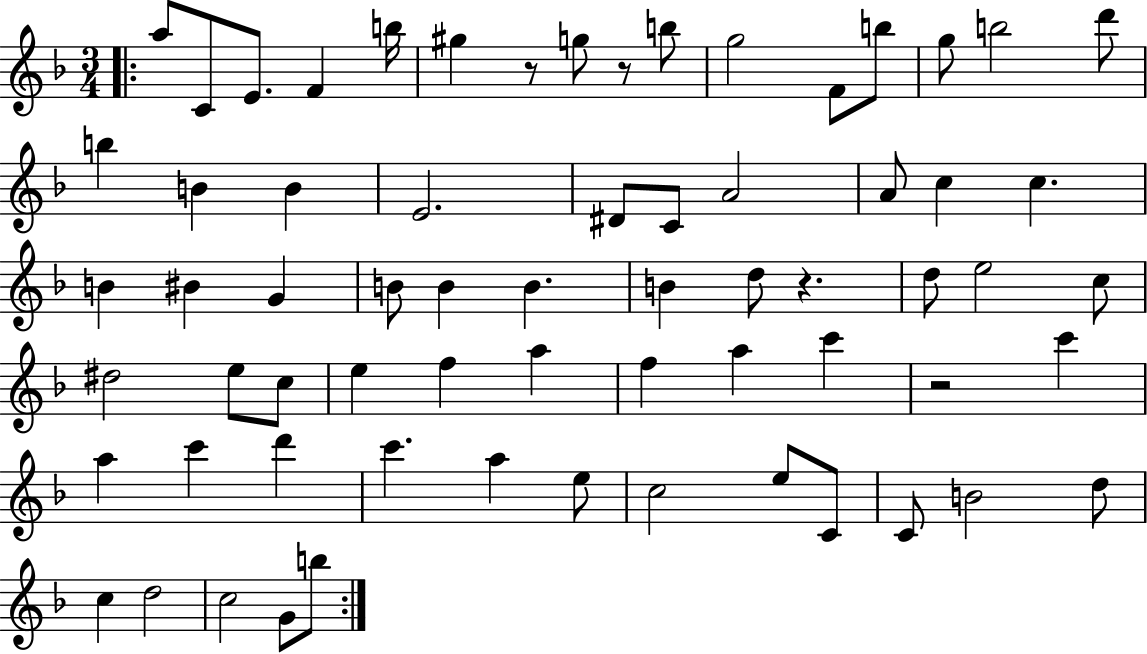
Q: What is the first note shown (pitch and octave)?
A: A5